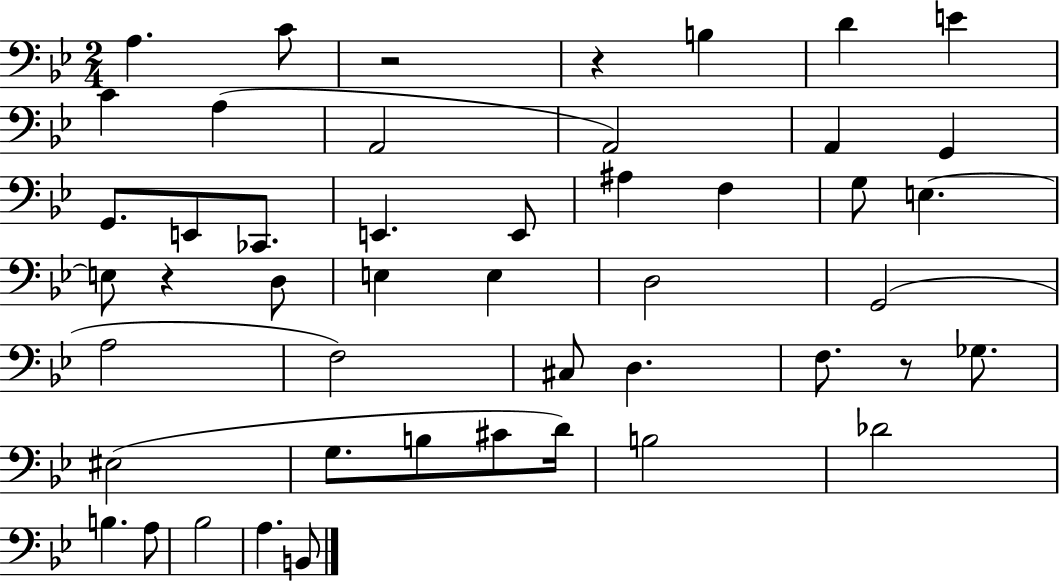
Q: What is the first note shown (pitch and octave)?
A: A3